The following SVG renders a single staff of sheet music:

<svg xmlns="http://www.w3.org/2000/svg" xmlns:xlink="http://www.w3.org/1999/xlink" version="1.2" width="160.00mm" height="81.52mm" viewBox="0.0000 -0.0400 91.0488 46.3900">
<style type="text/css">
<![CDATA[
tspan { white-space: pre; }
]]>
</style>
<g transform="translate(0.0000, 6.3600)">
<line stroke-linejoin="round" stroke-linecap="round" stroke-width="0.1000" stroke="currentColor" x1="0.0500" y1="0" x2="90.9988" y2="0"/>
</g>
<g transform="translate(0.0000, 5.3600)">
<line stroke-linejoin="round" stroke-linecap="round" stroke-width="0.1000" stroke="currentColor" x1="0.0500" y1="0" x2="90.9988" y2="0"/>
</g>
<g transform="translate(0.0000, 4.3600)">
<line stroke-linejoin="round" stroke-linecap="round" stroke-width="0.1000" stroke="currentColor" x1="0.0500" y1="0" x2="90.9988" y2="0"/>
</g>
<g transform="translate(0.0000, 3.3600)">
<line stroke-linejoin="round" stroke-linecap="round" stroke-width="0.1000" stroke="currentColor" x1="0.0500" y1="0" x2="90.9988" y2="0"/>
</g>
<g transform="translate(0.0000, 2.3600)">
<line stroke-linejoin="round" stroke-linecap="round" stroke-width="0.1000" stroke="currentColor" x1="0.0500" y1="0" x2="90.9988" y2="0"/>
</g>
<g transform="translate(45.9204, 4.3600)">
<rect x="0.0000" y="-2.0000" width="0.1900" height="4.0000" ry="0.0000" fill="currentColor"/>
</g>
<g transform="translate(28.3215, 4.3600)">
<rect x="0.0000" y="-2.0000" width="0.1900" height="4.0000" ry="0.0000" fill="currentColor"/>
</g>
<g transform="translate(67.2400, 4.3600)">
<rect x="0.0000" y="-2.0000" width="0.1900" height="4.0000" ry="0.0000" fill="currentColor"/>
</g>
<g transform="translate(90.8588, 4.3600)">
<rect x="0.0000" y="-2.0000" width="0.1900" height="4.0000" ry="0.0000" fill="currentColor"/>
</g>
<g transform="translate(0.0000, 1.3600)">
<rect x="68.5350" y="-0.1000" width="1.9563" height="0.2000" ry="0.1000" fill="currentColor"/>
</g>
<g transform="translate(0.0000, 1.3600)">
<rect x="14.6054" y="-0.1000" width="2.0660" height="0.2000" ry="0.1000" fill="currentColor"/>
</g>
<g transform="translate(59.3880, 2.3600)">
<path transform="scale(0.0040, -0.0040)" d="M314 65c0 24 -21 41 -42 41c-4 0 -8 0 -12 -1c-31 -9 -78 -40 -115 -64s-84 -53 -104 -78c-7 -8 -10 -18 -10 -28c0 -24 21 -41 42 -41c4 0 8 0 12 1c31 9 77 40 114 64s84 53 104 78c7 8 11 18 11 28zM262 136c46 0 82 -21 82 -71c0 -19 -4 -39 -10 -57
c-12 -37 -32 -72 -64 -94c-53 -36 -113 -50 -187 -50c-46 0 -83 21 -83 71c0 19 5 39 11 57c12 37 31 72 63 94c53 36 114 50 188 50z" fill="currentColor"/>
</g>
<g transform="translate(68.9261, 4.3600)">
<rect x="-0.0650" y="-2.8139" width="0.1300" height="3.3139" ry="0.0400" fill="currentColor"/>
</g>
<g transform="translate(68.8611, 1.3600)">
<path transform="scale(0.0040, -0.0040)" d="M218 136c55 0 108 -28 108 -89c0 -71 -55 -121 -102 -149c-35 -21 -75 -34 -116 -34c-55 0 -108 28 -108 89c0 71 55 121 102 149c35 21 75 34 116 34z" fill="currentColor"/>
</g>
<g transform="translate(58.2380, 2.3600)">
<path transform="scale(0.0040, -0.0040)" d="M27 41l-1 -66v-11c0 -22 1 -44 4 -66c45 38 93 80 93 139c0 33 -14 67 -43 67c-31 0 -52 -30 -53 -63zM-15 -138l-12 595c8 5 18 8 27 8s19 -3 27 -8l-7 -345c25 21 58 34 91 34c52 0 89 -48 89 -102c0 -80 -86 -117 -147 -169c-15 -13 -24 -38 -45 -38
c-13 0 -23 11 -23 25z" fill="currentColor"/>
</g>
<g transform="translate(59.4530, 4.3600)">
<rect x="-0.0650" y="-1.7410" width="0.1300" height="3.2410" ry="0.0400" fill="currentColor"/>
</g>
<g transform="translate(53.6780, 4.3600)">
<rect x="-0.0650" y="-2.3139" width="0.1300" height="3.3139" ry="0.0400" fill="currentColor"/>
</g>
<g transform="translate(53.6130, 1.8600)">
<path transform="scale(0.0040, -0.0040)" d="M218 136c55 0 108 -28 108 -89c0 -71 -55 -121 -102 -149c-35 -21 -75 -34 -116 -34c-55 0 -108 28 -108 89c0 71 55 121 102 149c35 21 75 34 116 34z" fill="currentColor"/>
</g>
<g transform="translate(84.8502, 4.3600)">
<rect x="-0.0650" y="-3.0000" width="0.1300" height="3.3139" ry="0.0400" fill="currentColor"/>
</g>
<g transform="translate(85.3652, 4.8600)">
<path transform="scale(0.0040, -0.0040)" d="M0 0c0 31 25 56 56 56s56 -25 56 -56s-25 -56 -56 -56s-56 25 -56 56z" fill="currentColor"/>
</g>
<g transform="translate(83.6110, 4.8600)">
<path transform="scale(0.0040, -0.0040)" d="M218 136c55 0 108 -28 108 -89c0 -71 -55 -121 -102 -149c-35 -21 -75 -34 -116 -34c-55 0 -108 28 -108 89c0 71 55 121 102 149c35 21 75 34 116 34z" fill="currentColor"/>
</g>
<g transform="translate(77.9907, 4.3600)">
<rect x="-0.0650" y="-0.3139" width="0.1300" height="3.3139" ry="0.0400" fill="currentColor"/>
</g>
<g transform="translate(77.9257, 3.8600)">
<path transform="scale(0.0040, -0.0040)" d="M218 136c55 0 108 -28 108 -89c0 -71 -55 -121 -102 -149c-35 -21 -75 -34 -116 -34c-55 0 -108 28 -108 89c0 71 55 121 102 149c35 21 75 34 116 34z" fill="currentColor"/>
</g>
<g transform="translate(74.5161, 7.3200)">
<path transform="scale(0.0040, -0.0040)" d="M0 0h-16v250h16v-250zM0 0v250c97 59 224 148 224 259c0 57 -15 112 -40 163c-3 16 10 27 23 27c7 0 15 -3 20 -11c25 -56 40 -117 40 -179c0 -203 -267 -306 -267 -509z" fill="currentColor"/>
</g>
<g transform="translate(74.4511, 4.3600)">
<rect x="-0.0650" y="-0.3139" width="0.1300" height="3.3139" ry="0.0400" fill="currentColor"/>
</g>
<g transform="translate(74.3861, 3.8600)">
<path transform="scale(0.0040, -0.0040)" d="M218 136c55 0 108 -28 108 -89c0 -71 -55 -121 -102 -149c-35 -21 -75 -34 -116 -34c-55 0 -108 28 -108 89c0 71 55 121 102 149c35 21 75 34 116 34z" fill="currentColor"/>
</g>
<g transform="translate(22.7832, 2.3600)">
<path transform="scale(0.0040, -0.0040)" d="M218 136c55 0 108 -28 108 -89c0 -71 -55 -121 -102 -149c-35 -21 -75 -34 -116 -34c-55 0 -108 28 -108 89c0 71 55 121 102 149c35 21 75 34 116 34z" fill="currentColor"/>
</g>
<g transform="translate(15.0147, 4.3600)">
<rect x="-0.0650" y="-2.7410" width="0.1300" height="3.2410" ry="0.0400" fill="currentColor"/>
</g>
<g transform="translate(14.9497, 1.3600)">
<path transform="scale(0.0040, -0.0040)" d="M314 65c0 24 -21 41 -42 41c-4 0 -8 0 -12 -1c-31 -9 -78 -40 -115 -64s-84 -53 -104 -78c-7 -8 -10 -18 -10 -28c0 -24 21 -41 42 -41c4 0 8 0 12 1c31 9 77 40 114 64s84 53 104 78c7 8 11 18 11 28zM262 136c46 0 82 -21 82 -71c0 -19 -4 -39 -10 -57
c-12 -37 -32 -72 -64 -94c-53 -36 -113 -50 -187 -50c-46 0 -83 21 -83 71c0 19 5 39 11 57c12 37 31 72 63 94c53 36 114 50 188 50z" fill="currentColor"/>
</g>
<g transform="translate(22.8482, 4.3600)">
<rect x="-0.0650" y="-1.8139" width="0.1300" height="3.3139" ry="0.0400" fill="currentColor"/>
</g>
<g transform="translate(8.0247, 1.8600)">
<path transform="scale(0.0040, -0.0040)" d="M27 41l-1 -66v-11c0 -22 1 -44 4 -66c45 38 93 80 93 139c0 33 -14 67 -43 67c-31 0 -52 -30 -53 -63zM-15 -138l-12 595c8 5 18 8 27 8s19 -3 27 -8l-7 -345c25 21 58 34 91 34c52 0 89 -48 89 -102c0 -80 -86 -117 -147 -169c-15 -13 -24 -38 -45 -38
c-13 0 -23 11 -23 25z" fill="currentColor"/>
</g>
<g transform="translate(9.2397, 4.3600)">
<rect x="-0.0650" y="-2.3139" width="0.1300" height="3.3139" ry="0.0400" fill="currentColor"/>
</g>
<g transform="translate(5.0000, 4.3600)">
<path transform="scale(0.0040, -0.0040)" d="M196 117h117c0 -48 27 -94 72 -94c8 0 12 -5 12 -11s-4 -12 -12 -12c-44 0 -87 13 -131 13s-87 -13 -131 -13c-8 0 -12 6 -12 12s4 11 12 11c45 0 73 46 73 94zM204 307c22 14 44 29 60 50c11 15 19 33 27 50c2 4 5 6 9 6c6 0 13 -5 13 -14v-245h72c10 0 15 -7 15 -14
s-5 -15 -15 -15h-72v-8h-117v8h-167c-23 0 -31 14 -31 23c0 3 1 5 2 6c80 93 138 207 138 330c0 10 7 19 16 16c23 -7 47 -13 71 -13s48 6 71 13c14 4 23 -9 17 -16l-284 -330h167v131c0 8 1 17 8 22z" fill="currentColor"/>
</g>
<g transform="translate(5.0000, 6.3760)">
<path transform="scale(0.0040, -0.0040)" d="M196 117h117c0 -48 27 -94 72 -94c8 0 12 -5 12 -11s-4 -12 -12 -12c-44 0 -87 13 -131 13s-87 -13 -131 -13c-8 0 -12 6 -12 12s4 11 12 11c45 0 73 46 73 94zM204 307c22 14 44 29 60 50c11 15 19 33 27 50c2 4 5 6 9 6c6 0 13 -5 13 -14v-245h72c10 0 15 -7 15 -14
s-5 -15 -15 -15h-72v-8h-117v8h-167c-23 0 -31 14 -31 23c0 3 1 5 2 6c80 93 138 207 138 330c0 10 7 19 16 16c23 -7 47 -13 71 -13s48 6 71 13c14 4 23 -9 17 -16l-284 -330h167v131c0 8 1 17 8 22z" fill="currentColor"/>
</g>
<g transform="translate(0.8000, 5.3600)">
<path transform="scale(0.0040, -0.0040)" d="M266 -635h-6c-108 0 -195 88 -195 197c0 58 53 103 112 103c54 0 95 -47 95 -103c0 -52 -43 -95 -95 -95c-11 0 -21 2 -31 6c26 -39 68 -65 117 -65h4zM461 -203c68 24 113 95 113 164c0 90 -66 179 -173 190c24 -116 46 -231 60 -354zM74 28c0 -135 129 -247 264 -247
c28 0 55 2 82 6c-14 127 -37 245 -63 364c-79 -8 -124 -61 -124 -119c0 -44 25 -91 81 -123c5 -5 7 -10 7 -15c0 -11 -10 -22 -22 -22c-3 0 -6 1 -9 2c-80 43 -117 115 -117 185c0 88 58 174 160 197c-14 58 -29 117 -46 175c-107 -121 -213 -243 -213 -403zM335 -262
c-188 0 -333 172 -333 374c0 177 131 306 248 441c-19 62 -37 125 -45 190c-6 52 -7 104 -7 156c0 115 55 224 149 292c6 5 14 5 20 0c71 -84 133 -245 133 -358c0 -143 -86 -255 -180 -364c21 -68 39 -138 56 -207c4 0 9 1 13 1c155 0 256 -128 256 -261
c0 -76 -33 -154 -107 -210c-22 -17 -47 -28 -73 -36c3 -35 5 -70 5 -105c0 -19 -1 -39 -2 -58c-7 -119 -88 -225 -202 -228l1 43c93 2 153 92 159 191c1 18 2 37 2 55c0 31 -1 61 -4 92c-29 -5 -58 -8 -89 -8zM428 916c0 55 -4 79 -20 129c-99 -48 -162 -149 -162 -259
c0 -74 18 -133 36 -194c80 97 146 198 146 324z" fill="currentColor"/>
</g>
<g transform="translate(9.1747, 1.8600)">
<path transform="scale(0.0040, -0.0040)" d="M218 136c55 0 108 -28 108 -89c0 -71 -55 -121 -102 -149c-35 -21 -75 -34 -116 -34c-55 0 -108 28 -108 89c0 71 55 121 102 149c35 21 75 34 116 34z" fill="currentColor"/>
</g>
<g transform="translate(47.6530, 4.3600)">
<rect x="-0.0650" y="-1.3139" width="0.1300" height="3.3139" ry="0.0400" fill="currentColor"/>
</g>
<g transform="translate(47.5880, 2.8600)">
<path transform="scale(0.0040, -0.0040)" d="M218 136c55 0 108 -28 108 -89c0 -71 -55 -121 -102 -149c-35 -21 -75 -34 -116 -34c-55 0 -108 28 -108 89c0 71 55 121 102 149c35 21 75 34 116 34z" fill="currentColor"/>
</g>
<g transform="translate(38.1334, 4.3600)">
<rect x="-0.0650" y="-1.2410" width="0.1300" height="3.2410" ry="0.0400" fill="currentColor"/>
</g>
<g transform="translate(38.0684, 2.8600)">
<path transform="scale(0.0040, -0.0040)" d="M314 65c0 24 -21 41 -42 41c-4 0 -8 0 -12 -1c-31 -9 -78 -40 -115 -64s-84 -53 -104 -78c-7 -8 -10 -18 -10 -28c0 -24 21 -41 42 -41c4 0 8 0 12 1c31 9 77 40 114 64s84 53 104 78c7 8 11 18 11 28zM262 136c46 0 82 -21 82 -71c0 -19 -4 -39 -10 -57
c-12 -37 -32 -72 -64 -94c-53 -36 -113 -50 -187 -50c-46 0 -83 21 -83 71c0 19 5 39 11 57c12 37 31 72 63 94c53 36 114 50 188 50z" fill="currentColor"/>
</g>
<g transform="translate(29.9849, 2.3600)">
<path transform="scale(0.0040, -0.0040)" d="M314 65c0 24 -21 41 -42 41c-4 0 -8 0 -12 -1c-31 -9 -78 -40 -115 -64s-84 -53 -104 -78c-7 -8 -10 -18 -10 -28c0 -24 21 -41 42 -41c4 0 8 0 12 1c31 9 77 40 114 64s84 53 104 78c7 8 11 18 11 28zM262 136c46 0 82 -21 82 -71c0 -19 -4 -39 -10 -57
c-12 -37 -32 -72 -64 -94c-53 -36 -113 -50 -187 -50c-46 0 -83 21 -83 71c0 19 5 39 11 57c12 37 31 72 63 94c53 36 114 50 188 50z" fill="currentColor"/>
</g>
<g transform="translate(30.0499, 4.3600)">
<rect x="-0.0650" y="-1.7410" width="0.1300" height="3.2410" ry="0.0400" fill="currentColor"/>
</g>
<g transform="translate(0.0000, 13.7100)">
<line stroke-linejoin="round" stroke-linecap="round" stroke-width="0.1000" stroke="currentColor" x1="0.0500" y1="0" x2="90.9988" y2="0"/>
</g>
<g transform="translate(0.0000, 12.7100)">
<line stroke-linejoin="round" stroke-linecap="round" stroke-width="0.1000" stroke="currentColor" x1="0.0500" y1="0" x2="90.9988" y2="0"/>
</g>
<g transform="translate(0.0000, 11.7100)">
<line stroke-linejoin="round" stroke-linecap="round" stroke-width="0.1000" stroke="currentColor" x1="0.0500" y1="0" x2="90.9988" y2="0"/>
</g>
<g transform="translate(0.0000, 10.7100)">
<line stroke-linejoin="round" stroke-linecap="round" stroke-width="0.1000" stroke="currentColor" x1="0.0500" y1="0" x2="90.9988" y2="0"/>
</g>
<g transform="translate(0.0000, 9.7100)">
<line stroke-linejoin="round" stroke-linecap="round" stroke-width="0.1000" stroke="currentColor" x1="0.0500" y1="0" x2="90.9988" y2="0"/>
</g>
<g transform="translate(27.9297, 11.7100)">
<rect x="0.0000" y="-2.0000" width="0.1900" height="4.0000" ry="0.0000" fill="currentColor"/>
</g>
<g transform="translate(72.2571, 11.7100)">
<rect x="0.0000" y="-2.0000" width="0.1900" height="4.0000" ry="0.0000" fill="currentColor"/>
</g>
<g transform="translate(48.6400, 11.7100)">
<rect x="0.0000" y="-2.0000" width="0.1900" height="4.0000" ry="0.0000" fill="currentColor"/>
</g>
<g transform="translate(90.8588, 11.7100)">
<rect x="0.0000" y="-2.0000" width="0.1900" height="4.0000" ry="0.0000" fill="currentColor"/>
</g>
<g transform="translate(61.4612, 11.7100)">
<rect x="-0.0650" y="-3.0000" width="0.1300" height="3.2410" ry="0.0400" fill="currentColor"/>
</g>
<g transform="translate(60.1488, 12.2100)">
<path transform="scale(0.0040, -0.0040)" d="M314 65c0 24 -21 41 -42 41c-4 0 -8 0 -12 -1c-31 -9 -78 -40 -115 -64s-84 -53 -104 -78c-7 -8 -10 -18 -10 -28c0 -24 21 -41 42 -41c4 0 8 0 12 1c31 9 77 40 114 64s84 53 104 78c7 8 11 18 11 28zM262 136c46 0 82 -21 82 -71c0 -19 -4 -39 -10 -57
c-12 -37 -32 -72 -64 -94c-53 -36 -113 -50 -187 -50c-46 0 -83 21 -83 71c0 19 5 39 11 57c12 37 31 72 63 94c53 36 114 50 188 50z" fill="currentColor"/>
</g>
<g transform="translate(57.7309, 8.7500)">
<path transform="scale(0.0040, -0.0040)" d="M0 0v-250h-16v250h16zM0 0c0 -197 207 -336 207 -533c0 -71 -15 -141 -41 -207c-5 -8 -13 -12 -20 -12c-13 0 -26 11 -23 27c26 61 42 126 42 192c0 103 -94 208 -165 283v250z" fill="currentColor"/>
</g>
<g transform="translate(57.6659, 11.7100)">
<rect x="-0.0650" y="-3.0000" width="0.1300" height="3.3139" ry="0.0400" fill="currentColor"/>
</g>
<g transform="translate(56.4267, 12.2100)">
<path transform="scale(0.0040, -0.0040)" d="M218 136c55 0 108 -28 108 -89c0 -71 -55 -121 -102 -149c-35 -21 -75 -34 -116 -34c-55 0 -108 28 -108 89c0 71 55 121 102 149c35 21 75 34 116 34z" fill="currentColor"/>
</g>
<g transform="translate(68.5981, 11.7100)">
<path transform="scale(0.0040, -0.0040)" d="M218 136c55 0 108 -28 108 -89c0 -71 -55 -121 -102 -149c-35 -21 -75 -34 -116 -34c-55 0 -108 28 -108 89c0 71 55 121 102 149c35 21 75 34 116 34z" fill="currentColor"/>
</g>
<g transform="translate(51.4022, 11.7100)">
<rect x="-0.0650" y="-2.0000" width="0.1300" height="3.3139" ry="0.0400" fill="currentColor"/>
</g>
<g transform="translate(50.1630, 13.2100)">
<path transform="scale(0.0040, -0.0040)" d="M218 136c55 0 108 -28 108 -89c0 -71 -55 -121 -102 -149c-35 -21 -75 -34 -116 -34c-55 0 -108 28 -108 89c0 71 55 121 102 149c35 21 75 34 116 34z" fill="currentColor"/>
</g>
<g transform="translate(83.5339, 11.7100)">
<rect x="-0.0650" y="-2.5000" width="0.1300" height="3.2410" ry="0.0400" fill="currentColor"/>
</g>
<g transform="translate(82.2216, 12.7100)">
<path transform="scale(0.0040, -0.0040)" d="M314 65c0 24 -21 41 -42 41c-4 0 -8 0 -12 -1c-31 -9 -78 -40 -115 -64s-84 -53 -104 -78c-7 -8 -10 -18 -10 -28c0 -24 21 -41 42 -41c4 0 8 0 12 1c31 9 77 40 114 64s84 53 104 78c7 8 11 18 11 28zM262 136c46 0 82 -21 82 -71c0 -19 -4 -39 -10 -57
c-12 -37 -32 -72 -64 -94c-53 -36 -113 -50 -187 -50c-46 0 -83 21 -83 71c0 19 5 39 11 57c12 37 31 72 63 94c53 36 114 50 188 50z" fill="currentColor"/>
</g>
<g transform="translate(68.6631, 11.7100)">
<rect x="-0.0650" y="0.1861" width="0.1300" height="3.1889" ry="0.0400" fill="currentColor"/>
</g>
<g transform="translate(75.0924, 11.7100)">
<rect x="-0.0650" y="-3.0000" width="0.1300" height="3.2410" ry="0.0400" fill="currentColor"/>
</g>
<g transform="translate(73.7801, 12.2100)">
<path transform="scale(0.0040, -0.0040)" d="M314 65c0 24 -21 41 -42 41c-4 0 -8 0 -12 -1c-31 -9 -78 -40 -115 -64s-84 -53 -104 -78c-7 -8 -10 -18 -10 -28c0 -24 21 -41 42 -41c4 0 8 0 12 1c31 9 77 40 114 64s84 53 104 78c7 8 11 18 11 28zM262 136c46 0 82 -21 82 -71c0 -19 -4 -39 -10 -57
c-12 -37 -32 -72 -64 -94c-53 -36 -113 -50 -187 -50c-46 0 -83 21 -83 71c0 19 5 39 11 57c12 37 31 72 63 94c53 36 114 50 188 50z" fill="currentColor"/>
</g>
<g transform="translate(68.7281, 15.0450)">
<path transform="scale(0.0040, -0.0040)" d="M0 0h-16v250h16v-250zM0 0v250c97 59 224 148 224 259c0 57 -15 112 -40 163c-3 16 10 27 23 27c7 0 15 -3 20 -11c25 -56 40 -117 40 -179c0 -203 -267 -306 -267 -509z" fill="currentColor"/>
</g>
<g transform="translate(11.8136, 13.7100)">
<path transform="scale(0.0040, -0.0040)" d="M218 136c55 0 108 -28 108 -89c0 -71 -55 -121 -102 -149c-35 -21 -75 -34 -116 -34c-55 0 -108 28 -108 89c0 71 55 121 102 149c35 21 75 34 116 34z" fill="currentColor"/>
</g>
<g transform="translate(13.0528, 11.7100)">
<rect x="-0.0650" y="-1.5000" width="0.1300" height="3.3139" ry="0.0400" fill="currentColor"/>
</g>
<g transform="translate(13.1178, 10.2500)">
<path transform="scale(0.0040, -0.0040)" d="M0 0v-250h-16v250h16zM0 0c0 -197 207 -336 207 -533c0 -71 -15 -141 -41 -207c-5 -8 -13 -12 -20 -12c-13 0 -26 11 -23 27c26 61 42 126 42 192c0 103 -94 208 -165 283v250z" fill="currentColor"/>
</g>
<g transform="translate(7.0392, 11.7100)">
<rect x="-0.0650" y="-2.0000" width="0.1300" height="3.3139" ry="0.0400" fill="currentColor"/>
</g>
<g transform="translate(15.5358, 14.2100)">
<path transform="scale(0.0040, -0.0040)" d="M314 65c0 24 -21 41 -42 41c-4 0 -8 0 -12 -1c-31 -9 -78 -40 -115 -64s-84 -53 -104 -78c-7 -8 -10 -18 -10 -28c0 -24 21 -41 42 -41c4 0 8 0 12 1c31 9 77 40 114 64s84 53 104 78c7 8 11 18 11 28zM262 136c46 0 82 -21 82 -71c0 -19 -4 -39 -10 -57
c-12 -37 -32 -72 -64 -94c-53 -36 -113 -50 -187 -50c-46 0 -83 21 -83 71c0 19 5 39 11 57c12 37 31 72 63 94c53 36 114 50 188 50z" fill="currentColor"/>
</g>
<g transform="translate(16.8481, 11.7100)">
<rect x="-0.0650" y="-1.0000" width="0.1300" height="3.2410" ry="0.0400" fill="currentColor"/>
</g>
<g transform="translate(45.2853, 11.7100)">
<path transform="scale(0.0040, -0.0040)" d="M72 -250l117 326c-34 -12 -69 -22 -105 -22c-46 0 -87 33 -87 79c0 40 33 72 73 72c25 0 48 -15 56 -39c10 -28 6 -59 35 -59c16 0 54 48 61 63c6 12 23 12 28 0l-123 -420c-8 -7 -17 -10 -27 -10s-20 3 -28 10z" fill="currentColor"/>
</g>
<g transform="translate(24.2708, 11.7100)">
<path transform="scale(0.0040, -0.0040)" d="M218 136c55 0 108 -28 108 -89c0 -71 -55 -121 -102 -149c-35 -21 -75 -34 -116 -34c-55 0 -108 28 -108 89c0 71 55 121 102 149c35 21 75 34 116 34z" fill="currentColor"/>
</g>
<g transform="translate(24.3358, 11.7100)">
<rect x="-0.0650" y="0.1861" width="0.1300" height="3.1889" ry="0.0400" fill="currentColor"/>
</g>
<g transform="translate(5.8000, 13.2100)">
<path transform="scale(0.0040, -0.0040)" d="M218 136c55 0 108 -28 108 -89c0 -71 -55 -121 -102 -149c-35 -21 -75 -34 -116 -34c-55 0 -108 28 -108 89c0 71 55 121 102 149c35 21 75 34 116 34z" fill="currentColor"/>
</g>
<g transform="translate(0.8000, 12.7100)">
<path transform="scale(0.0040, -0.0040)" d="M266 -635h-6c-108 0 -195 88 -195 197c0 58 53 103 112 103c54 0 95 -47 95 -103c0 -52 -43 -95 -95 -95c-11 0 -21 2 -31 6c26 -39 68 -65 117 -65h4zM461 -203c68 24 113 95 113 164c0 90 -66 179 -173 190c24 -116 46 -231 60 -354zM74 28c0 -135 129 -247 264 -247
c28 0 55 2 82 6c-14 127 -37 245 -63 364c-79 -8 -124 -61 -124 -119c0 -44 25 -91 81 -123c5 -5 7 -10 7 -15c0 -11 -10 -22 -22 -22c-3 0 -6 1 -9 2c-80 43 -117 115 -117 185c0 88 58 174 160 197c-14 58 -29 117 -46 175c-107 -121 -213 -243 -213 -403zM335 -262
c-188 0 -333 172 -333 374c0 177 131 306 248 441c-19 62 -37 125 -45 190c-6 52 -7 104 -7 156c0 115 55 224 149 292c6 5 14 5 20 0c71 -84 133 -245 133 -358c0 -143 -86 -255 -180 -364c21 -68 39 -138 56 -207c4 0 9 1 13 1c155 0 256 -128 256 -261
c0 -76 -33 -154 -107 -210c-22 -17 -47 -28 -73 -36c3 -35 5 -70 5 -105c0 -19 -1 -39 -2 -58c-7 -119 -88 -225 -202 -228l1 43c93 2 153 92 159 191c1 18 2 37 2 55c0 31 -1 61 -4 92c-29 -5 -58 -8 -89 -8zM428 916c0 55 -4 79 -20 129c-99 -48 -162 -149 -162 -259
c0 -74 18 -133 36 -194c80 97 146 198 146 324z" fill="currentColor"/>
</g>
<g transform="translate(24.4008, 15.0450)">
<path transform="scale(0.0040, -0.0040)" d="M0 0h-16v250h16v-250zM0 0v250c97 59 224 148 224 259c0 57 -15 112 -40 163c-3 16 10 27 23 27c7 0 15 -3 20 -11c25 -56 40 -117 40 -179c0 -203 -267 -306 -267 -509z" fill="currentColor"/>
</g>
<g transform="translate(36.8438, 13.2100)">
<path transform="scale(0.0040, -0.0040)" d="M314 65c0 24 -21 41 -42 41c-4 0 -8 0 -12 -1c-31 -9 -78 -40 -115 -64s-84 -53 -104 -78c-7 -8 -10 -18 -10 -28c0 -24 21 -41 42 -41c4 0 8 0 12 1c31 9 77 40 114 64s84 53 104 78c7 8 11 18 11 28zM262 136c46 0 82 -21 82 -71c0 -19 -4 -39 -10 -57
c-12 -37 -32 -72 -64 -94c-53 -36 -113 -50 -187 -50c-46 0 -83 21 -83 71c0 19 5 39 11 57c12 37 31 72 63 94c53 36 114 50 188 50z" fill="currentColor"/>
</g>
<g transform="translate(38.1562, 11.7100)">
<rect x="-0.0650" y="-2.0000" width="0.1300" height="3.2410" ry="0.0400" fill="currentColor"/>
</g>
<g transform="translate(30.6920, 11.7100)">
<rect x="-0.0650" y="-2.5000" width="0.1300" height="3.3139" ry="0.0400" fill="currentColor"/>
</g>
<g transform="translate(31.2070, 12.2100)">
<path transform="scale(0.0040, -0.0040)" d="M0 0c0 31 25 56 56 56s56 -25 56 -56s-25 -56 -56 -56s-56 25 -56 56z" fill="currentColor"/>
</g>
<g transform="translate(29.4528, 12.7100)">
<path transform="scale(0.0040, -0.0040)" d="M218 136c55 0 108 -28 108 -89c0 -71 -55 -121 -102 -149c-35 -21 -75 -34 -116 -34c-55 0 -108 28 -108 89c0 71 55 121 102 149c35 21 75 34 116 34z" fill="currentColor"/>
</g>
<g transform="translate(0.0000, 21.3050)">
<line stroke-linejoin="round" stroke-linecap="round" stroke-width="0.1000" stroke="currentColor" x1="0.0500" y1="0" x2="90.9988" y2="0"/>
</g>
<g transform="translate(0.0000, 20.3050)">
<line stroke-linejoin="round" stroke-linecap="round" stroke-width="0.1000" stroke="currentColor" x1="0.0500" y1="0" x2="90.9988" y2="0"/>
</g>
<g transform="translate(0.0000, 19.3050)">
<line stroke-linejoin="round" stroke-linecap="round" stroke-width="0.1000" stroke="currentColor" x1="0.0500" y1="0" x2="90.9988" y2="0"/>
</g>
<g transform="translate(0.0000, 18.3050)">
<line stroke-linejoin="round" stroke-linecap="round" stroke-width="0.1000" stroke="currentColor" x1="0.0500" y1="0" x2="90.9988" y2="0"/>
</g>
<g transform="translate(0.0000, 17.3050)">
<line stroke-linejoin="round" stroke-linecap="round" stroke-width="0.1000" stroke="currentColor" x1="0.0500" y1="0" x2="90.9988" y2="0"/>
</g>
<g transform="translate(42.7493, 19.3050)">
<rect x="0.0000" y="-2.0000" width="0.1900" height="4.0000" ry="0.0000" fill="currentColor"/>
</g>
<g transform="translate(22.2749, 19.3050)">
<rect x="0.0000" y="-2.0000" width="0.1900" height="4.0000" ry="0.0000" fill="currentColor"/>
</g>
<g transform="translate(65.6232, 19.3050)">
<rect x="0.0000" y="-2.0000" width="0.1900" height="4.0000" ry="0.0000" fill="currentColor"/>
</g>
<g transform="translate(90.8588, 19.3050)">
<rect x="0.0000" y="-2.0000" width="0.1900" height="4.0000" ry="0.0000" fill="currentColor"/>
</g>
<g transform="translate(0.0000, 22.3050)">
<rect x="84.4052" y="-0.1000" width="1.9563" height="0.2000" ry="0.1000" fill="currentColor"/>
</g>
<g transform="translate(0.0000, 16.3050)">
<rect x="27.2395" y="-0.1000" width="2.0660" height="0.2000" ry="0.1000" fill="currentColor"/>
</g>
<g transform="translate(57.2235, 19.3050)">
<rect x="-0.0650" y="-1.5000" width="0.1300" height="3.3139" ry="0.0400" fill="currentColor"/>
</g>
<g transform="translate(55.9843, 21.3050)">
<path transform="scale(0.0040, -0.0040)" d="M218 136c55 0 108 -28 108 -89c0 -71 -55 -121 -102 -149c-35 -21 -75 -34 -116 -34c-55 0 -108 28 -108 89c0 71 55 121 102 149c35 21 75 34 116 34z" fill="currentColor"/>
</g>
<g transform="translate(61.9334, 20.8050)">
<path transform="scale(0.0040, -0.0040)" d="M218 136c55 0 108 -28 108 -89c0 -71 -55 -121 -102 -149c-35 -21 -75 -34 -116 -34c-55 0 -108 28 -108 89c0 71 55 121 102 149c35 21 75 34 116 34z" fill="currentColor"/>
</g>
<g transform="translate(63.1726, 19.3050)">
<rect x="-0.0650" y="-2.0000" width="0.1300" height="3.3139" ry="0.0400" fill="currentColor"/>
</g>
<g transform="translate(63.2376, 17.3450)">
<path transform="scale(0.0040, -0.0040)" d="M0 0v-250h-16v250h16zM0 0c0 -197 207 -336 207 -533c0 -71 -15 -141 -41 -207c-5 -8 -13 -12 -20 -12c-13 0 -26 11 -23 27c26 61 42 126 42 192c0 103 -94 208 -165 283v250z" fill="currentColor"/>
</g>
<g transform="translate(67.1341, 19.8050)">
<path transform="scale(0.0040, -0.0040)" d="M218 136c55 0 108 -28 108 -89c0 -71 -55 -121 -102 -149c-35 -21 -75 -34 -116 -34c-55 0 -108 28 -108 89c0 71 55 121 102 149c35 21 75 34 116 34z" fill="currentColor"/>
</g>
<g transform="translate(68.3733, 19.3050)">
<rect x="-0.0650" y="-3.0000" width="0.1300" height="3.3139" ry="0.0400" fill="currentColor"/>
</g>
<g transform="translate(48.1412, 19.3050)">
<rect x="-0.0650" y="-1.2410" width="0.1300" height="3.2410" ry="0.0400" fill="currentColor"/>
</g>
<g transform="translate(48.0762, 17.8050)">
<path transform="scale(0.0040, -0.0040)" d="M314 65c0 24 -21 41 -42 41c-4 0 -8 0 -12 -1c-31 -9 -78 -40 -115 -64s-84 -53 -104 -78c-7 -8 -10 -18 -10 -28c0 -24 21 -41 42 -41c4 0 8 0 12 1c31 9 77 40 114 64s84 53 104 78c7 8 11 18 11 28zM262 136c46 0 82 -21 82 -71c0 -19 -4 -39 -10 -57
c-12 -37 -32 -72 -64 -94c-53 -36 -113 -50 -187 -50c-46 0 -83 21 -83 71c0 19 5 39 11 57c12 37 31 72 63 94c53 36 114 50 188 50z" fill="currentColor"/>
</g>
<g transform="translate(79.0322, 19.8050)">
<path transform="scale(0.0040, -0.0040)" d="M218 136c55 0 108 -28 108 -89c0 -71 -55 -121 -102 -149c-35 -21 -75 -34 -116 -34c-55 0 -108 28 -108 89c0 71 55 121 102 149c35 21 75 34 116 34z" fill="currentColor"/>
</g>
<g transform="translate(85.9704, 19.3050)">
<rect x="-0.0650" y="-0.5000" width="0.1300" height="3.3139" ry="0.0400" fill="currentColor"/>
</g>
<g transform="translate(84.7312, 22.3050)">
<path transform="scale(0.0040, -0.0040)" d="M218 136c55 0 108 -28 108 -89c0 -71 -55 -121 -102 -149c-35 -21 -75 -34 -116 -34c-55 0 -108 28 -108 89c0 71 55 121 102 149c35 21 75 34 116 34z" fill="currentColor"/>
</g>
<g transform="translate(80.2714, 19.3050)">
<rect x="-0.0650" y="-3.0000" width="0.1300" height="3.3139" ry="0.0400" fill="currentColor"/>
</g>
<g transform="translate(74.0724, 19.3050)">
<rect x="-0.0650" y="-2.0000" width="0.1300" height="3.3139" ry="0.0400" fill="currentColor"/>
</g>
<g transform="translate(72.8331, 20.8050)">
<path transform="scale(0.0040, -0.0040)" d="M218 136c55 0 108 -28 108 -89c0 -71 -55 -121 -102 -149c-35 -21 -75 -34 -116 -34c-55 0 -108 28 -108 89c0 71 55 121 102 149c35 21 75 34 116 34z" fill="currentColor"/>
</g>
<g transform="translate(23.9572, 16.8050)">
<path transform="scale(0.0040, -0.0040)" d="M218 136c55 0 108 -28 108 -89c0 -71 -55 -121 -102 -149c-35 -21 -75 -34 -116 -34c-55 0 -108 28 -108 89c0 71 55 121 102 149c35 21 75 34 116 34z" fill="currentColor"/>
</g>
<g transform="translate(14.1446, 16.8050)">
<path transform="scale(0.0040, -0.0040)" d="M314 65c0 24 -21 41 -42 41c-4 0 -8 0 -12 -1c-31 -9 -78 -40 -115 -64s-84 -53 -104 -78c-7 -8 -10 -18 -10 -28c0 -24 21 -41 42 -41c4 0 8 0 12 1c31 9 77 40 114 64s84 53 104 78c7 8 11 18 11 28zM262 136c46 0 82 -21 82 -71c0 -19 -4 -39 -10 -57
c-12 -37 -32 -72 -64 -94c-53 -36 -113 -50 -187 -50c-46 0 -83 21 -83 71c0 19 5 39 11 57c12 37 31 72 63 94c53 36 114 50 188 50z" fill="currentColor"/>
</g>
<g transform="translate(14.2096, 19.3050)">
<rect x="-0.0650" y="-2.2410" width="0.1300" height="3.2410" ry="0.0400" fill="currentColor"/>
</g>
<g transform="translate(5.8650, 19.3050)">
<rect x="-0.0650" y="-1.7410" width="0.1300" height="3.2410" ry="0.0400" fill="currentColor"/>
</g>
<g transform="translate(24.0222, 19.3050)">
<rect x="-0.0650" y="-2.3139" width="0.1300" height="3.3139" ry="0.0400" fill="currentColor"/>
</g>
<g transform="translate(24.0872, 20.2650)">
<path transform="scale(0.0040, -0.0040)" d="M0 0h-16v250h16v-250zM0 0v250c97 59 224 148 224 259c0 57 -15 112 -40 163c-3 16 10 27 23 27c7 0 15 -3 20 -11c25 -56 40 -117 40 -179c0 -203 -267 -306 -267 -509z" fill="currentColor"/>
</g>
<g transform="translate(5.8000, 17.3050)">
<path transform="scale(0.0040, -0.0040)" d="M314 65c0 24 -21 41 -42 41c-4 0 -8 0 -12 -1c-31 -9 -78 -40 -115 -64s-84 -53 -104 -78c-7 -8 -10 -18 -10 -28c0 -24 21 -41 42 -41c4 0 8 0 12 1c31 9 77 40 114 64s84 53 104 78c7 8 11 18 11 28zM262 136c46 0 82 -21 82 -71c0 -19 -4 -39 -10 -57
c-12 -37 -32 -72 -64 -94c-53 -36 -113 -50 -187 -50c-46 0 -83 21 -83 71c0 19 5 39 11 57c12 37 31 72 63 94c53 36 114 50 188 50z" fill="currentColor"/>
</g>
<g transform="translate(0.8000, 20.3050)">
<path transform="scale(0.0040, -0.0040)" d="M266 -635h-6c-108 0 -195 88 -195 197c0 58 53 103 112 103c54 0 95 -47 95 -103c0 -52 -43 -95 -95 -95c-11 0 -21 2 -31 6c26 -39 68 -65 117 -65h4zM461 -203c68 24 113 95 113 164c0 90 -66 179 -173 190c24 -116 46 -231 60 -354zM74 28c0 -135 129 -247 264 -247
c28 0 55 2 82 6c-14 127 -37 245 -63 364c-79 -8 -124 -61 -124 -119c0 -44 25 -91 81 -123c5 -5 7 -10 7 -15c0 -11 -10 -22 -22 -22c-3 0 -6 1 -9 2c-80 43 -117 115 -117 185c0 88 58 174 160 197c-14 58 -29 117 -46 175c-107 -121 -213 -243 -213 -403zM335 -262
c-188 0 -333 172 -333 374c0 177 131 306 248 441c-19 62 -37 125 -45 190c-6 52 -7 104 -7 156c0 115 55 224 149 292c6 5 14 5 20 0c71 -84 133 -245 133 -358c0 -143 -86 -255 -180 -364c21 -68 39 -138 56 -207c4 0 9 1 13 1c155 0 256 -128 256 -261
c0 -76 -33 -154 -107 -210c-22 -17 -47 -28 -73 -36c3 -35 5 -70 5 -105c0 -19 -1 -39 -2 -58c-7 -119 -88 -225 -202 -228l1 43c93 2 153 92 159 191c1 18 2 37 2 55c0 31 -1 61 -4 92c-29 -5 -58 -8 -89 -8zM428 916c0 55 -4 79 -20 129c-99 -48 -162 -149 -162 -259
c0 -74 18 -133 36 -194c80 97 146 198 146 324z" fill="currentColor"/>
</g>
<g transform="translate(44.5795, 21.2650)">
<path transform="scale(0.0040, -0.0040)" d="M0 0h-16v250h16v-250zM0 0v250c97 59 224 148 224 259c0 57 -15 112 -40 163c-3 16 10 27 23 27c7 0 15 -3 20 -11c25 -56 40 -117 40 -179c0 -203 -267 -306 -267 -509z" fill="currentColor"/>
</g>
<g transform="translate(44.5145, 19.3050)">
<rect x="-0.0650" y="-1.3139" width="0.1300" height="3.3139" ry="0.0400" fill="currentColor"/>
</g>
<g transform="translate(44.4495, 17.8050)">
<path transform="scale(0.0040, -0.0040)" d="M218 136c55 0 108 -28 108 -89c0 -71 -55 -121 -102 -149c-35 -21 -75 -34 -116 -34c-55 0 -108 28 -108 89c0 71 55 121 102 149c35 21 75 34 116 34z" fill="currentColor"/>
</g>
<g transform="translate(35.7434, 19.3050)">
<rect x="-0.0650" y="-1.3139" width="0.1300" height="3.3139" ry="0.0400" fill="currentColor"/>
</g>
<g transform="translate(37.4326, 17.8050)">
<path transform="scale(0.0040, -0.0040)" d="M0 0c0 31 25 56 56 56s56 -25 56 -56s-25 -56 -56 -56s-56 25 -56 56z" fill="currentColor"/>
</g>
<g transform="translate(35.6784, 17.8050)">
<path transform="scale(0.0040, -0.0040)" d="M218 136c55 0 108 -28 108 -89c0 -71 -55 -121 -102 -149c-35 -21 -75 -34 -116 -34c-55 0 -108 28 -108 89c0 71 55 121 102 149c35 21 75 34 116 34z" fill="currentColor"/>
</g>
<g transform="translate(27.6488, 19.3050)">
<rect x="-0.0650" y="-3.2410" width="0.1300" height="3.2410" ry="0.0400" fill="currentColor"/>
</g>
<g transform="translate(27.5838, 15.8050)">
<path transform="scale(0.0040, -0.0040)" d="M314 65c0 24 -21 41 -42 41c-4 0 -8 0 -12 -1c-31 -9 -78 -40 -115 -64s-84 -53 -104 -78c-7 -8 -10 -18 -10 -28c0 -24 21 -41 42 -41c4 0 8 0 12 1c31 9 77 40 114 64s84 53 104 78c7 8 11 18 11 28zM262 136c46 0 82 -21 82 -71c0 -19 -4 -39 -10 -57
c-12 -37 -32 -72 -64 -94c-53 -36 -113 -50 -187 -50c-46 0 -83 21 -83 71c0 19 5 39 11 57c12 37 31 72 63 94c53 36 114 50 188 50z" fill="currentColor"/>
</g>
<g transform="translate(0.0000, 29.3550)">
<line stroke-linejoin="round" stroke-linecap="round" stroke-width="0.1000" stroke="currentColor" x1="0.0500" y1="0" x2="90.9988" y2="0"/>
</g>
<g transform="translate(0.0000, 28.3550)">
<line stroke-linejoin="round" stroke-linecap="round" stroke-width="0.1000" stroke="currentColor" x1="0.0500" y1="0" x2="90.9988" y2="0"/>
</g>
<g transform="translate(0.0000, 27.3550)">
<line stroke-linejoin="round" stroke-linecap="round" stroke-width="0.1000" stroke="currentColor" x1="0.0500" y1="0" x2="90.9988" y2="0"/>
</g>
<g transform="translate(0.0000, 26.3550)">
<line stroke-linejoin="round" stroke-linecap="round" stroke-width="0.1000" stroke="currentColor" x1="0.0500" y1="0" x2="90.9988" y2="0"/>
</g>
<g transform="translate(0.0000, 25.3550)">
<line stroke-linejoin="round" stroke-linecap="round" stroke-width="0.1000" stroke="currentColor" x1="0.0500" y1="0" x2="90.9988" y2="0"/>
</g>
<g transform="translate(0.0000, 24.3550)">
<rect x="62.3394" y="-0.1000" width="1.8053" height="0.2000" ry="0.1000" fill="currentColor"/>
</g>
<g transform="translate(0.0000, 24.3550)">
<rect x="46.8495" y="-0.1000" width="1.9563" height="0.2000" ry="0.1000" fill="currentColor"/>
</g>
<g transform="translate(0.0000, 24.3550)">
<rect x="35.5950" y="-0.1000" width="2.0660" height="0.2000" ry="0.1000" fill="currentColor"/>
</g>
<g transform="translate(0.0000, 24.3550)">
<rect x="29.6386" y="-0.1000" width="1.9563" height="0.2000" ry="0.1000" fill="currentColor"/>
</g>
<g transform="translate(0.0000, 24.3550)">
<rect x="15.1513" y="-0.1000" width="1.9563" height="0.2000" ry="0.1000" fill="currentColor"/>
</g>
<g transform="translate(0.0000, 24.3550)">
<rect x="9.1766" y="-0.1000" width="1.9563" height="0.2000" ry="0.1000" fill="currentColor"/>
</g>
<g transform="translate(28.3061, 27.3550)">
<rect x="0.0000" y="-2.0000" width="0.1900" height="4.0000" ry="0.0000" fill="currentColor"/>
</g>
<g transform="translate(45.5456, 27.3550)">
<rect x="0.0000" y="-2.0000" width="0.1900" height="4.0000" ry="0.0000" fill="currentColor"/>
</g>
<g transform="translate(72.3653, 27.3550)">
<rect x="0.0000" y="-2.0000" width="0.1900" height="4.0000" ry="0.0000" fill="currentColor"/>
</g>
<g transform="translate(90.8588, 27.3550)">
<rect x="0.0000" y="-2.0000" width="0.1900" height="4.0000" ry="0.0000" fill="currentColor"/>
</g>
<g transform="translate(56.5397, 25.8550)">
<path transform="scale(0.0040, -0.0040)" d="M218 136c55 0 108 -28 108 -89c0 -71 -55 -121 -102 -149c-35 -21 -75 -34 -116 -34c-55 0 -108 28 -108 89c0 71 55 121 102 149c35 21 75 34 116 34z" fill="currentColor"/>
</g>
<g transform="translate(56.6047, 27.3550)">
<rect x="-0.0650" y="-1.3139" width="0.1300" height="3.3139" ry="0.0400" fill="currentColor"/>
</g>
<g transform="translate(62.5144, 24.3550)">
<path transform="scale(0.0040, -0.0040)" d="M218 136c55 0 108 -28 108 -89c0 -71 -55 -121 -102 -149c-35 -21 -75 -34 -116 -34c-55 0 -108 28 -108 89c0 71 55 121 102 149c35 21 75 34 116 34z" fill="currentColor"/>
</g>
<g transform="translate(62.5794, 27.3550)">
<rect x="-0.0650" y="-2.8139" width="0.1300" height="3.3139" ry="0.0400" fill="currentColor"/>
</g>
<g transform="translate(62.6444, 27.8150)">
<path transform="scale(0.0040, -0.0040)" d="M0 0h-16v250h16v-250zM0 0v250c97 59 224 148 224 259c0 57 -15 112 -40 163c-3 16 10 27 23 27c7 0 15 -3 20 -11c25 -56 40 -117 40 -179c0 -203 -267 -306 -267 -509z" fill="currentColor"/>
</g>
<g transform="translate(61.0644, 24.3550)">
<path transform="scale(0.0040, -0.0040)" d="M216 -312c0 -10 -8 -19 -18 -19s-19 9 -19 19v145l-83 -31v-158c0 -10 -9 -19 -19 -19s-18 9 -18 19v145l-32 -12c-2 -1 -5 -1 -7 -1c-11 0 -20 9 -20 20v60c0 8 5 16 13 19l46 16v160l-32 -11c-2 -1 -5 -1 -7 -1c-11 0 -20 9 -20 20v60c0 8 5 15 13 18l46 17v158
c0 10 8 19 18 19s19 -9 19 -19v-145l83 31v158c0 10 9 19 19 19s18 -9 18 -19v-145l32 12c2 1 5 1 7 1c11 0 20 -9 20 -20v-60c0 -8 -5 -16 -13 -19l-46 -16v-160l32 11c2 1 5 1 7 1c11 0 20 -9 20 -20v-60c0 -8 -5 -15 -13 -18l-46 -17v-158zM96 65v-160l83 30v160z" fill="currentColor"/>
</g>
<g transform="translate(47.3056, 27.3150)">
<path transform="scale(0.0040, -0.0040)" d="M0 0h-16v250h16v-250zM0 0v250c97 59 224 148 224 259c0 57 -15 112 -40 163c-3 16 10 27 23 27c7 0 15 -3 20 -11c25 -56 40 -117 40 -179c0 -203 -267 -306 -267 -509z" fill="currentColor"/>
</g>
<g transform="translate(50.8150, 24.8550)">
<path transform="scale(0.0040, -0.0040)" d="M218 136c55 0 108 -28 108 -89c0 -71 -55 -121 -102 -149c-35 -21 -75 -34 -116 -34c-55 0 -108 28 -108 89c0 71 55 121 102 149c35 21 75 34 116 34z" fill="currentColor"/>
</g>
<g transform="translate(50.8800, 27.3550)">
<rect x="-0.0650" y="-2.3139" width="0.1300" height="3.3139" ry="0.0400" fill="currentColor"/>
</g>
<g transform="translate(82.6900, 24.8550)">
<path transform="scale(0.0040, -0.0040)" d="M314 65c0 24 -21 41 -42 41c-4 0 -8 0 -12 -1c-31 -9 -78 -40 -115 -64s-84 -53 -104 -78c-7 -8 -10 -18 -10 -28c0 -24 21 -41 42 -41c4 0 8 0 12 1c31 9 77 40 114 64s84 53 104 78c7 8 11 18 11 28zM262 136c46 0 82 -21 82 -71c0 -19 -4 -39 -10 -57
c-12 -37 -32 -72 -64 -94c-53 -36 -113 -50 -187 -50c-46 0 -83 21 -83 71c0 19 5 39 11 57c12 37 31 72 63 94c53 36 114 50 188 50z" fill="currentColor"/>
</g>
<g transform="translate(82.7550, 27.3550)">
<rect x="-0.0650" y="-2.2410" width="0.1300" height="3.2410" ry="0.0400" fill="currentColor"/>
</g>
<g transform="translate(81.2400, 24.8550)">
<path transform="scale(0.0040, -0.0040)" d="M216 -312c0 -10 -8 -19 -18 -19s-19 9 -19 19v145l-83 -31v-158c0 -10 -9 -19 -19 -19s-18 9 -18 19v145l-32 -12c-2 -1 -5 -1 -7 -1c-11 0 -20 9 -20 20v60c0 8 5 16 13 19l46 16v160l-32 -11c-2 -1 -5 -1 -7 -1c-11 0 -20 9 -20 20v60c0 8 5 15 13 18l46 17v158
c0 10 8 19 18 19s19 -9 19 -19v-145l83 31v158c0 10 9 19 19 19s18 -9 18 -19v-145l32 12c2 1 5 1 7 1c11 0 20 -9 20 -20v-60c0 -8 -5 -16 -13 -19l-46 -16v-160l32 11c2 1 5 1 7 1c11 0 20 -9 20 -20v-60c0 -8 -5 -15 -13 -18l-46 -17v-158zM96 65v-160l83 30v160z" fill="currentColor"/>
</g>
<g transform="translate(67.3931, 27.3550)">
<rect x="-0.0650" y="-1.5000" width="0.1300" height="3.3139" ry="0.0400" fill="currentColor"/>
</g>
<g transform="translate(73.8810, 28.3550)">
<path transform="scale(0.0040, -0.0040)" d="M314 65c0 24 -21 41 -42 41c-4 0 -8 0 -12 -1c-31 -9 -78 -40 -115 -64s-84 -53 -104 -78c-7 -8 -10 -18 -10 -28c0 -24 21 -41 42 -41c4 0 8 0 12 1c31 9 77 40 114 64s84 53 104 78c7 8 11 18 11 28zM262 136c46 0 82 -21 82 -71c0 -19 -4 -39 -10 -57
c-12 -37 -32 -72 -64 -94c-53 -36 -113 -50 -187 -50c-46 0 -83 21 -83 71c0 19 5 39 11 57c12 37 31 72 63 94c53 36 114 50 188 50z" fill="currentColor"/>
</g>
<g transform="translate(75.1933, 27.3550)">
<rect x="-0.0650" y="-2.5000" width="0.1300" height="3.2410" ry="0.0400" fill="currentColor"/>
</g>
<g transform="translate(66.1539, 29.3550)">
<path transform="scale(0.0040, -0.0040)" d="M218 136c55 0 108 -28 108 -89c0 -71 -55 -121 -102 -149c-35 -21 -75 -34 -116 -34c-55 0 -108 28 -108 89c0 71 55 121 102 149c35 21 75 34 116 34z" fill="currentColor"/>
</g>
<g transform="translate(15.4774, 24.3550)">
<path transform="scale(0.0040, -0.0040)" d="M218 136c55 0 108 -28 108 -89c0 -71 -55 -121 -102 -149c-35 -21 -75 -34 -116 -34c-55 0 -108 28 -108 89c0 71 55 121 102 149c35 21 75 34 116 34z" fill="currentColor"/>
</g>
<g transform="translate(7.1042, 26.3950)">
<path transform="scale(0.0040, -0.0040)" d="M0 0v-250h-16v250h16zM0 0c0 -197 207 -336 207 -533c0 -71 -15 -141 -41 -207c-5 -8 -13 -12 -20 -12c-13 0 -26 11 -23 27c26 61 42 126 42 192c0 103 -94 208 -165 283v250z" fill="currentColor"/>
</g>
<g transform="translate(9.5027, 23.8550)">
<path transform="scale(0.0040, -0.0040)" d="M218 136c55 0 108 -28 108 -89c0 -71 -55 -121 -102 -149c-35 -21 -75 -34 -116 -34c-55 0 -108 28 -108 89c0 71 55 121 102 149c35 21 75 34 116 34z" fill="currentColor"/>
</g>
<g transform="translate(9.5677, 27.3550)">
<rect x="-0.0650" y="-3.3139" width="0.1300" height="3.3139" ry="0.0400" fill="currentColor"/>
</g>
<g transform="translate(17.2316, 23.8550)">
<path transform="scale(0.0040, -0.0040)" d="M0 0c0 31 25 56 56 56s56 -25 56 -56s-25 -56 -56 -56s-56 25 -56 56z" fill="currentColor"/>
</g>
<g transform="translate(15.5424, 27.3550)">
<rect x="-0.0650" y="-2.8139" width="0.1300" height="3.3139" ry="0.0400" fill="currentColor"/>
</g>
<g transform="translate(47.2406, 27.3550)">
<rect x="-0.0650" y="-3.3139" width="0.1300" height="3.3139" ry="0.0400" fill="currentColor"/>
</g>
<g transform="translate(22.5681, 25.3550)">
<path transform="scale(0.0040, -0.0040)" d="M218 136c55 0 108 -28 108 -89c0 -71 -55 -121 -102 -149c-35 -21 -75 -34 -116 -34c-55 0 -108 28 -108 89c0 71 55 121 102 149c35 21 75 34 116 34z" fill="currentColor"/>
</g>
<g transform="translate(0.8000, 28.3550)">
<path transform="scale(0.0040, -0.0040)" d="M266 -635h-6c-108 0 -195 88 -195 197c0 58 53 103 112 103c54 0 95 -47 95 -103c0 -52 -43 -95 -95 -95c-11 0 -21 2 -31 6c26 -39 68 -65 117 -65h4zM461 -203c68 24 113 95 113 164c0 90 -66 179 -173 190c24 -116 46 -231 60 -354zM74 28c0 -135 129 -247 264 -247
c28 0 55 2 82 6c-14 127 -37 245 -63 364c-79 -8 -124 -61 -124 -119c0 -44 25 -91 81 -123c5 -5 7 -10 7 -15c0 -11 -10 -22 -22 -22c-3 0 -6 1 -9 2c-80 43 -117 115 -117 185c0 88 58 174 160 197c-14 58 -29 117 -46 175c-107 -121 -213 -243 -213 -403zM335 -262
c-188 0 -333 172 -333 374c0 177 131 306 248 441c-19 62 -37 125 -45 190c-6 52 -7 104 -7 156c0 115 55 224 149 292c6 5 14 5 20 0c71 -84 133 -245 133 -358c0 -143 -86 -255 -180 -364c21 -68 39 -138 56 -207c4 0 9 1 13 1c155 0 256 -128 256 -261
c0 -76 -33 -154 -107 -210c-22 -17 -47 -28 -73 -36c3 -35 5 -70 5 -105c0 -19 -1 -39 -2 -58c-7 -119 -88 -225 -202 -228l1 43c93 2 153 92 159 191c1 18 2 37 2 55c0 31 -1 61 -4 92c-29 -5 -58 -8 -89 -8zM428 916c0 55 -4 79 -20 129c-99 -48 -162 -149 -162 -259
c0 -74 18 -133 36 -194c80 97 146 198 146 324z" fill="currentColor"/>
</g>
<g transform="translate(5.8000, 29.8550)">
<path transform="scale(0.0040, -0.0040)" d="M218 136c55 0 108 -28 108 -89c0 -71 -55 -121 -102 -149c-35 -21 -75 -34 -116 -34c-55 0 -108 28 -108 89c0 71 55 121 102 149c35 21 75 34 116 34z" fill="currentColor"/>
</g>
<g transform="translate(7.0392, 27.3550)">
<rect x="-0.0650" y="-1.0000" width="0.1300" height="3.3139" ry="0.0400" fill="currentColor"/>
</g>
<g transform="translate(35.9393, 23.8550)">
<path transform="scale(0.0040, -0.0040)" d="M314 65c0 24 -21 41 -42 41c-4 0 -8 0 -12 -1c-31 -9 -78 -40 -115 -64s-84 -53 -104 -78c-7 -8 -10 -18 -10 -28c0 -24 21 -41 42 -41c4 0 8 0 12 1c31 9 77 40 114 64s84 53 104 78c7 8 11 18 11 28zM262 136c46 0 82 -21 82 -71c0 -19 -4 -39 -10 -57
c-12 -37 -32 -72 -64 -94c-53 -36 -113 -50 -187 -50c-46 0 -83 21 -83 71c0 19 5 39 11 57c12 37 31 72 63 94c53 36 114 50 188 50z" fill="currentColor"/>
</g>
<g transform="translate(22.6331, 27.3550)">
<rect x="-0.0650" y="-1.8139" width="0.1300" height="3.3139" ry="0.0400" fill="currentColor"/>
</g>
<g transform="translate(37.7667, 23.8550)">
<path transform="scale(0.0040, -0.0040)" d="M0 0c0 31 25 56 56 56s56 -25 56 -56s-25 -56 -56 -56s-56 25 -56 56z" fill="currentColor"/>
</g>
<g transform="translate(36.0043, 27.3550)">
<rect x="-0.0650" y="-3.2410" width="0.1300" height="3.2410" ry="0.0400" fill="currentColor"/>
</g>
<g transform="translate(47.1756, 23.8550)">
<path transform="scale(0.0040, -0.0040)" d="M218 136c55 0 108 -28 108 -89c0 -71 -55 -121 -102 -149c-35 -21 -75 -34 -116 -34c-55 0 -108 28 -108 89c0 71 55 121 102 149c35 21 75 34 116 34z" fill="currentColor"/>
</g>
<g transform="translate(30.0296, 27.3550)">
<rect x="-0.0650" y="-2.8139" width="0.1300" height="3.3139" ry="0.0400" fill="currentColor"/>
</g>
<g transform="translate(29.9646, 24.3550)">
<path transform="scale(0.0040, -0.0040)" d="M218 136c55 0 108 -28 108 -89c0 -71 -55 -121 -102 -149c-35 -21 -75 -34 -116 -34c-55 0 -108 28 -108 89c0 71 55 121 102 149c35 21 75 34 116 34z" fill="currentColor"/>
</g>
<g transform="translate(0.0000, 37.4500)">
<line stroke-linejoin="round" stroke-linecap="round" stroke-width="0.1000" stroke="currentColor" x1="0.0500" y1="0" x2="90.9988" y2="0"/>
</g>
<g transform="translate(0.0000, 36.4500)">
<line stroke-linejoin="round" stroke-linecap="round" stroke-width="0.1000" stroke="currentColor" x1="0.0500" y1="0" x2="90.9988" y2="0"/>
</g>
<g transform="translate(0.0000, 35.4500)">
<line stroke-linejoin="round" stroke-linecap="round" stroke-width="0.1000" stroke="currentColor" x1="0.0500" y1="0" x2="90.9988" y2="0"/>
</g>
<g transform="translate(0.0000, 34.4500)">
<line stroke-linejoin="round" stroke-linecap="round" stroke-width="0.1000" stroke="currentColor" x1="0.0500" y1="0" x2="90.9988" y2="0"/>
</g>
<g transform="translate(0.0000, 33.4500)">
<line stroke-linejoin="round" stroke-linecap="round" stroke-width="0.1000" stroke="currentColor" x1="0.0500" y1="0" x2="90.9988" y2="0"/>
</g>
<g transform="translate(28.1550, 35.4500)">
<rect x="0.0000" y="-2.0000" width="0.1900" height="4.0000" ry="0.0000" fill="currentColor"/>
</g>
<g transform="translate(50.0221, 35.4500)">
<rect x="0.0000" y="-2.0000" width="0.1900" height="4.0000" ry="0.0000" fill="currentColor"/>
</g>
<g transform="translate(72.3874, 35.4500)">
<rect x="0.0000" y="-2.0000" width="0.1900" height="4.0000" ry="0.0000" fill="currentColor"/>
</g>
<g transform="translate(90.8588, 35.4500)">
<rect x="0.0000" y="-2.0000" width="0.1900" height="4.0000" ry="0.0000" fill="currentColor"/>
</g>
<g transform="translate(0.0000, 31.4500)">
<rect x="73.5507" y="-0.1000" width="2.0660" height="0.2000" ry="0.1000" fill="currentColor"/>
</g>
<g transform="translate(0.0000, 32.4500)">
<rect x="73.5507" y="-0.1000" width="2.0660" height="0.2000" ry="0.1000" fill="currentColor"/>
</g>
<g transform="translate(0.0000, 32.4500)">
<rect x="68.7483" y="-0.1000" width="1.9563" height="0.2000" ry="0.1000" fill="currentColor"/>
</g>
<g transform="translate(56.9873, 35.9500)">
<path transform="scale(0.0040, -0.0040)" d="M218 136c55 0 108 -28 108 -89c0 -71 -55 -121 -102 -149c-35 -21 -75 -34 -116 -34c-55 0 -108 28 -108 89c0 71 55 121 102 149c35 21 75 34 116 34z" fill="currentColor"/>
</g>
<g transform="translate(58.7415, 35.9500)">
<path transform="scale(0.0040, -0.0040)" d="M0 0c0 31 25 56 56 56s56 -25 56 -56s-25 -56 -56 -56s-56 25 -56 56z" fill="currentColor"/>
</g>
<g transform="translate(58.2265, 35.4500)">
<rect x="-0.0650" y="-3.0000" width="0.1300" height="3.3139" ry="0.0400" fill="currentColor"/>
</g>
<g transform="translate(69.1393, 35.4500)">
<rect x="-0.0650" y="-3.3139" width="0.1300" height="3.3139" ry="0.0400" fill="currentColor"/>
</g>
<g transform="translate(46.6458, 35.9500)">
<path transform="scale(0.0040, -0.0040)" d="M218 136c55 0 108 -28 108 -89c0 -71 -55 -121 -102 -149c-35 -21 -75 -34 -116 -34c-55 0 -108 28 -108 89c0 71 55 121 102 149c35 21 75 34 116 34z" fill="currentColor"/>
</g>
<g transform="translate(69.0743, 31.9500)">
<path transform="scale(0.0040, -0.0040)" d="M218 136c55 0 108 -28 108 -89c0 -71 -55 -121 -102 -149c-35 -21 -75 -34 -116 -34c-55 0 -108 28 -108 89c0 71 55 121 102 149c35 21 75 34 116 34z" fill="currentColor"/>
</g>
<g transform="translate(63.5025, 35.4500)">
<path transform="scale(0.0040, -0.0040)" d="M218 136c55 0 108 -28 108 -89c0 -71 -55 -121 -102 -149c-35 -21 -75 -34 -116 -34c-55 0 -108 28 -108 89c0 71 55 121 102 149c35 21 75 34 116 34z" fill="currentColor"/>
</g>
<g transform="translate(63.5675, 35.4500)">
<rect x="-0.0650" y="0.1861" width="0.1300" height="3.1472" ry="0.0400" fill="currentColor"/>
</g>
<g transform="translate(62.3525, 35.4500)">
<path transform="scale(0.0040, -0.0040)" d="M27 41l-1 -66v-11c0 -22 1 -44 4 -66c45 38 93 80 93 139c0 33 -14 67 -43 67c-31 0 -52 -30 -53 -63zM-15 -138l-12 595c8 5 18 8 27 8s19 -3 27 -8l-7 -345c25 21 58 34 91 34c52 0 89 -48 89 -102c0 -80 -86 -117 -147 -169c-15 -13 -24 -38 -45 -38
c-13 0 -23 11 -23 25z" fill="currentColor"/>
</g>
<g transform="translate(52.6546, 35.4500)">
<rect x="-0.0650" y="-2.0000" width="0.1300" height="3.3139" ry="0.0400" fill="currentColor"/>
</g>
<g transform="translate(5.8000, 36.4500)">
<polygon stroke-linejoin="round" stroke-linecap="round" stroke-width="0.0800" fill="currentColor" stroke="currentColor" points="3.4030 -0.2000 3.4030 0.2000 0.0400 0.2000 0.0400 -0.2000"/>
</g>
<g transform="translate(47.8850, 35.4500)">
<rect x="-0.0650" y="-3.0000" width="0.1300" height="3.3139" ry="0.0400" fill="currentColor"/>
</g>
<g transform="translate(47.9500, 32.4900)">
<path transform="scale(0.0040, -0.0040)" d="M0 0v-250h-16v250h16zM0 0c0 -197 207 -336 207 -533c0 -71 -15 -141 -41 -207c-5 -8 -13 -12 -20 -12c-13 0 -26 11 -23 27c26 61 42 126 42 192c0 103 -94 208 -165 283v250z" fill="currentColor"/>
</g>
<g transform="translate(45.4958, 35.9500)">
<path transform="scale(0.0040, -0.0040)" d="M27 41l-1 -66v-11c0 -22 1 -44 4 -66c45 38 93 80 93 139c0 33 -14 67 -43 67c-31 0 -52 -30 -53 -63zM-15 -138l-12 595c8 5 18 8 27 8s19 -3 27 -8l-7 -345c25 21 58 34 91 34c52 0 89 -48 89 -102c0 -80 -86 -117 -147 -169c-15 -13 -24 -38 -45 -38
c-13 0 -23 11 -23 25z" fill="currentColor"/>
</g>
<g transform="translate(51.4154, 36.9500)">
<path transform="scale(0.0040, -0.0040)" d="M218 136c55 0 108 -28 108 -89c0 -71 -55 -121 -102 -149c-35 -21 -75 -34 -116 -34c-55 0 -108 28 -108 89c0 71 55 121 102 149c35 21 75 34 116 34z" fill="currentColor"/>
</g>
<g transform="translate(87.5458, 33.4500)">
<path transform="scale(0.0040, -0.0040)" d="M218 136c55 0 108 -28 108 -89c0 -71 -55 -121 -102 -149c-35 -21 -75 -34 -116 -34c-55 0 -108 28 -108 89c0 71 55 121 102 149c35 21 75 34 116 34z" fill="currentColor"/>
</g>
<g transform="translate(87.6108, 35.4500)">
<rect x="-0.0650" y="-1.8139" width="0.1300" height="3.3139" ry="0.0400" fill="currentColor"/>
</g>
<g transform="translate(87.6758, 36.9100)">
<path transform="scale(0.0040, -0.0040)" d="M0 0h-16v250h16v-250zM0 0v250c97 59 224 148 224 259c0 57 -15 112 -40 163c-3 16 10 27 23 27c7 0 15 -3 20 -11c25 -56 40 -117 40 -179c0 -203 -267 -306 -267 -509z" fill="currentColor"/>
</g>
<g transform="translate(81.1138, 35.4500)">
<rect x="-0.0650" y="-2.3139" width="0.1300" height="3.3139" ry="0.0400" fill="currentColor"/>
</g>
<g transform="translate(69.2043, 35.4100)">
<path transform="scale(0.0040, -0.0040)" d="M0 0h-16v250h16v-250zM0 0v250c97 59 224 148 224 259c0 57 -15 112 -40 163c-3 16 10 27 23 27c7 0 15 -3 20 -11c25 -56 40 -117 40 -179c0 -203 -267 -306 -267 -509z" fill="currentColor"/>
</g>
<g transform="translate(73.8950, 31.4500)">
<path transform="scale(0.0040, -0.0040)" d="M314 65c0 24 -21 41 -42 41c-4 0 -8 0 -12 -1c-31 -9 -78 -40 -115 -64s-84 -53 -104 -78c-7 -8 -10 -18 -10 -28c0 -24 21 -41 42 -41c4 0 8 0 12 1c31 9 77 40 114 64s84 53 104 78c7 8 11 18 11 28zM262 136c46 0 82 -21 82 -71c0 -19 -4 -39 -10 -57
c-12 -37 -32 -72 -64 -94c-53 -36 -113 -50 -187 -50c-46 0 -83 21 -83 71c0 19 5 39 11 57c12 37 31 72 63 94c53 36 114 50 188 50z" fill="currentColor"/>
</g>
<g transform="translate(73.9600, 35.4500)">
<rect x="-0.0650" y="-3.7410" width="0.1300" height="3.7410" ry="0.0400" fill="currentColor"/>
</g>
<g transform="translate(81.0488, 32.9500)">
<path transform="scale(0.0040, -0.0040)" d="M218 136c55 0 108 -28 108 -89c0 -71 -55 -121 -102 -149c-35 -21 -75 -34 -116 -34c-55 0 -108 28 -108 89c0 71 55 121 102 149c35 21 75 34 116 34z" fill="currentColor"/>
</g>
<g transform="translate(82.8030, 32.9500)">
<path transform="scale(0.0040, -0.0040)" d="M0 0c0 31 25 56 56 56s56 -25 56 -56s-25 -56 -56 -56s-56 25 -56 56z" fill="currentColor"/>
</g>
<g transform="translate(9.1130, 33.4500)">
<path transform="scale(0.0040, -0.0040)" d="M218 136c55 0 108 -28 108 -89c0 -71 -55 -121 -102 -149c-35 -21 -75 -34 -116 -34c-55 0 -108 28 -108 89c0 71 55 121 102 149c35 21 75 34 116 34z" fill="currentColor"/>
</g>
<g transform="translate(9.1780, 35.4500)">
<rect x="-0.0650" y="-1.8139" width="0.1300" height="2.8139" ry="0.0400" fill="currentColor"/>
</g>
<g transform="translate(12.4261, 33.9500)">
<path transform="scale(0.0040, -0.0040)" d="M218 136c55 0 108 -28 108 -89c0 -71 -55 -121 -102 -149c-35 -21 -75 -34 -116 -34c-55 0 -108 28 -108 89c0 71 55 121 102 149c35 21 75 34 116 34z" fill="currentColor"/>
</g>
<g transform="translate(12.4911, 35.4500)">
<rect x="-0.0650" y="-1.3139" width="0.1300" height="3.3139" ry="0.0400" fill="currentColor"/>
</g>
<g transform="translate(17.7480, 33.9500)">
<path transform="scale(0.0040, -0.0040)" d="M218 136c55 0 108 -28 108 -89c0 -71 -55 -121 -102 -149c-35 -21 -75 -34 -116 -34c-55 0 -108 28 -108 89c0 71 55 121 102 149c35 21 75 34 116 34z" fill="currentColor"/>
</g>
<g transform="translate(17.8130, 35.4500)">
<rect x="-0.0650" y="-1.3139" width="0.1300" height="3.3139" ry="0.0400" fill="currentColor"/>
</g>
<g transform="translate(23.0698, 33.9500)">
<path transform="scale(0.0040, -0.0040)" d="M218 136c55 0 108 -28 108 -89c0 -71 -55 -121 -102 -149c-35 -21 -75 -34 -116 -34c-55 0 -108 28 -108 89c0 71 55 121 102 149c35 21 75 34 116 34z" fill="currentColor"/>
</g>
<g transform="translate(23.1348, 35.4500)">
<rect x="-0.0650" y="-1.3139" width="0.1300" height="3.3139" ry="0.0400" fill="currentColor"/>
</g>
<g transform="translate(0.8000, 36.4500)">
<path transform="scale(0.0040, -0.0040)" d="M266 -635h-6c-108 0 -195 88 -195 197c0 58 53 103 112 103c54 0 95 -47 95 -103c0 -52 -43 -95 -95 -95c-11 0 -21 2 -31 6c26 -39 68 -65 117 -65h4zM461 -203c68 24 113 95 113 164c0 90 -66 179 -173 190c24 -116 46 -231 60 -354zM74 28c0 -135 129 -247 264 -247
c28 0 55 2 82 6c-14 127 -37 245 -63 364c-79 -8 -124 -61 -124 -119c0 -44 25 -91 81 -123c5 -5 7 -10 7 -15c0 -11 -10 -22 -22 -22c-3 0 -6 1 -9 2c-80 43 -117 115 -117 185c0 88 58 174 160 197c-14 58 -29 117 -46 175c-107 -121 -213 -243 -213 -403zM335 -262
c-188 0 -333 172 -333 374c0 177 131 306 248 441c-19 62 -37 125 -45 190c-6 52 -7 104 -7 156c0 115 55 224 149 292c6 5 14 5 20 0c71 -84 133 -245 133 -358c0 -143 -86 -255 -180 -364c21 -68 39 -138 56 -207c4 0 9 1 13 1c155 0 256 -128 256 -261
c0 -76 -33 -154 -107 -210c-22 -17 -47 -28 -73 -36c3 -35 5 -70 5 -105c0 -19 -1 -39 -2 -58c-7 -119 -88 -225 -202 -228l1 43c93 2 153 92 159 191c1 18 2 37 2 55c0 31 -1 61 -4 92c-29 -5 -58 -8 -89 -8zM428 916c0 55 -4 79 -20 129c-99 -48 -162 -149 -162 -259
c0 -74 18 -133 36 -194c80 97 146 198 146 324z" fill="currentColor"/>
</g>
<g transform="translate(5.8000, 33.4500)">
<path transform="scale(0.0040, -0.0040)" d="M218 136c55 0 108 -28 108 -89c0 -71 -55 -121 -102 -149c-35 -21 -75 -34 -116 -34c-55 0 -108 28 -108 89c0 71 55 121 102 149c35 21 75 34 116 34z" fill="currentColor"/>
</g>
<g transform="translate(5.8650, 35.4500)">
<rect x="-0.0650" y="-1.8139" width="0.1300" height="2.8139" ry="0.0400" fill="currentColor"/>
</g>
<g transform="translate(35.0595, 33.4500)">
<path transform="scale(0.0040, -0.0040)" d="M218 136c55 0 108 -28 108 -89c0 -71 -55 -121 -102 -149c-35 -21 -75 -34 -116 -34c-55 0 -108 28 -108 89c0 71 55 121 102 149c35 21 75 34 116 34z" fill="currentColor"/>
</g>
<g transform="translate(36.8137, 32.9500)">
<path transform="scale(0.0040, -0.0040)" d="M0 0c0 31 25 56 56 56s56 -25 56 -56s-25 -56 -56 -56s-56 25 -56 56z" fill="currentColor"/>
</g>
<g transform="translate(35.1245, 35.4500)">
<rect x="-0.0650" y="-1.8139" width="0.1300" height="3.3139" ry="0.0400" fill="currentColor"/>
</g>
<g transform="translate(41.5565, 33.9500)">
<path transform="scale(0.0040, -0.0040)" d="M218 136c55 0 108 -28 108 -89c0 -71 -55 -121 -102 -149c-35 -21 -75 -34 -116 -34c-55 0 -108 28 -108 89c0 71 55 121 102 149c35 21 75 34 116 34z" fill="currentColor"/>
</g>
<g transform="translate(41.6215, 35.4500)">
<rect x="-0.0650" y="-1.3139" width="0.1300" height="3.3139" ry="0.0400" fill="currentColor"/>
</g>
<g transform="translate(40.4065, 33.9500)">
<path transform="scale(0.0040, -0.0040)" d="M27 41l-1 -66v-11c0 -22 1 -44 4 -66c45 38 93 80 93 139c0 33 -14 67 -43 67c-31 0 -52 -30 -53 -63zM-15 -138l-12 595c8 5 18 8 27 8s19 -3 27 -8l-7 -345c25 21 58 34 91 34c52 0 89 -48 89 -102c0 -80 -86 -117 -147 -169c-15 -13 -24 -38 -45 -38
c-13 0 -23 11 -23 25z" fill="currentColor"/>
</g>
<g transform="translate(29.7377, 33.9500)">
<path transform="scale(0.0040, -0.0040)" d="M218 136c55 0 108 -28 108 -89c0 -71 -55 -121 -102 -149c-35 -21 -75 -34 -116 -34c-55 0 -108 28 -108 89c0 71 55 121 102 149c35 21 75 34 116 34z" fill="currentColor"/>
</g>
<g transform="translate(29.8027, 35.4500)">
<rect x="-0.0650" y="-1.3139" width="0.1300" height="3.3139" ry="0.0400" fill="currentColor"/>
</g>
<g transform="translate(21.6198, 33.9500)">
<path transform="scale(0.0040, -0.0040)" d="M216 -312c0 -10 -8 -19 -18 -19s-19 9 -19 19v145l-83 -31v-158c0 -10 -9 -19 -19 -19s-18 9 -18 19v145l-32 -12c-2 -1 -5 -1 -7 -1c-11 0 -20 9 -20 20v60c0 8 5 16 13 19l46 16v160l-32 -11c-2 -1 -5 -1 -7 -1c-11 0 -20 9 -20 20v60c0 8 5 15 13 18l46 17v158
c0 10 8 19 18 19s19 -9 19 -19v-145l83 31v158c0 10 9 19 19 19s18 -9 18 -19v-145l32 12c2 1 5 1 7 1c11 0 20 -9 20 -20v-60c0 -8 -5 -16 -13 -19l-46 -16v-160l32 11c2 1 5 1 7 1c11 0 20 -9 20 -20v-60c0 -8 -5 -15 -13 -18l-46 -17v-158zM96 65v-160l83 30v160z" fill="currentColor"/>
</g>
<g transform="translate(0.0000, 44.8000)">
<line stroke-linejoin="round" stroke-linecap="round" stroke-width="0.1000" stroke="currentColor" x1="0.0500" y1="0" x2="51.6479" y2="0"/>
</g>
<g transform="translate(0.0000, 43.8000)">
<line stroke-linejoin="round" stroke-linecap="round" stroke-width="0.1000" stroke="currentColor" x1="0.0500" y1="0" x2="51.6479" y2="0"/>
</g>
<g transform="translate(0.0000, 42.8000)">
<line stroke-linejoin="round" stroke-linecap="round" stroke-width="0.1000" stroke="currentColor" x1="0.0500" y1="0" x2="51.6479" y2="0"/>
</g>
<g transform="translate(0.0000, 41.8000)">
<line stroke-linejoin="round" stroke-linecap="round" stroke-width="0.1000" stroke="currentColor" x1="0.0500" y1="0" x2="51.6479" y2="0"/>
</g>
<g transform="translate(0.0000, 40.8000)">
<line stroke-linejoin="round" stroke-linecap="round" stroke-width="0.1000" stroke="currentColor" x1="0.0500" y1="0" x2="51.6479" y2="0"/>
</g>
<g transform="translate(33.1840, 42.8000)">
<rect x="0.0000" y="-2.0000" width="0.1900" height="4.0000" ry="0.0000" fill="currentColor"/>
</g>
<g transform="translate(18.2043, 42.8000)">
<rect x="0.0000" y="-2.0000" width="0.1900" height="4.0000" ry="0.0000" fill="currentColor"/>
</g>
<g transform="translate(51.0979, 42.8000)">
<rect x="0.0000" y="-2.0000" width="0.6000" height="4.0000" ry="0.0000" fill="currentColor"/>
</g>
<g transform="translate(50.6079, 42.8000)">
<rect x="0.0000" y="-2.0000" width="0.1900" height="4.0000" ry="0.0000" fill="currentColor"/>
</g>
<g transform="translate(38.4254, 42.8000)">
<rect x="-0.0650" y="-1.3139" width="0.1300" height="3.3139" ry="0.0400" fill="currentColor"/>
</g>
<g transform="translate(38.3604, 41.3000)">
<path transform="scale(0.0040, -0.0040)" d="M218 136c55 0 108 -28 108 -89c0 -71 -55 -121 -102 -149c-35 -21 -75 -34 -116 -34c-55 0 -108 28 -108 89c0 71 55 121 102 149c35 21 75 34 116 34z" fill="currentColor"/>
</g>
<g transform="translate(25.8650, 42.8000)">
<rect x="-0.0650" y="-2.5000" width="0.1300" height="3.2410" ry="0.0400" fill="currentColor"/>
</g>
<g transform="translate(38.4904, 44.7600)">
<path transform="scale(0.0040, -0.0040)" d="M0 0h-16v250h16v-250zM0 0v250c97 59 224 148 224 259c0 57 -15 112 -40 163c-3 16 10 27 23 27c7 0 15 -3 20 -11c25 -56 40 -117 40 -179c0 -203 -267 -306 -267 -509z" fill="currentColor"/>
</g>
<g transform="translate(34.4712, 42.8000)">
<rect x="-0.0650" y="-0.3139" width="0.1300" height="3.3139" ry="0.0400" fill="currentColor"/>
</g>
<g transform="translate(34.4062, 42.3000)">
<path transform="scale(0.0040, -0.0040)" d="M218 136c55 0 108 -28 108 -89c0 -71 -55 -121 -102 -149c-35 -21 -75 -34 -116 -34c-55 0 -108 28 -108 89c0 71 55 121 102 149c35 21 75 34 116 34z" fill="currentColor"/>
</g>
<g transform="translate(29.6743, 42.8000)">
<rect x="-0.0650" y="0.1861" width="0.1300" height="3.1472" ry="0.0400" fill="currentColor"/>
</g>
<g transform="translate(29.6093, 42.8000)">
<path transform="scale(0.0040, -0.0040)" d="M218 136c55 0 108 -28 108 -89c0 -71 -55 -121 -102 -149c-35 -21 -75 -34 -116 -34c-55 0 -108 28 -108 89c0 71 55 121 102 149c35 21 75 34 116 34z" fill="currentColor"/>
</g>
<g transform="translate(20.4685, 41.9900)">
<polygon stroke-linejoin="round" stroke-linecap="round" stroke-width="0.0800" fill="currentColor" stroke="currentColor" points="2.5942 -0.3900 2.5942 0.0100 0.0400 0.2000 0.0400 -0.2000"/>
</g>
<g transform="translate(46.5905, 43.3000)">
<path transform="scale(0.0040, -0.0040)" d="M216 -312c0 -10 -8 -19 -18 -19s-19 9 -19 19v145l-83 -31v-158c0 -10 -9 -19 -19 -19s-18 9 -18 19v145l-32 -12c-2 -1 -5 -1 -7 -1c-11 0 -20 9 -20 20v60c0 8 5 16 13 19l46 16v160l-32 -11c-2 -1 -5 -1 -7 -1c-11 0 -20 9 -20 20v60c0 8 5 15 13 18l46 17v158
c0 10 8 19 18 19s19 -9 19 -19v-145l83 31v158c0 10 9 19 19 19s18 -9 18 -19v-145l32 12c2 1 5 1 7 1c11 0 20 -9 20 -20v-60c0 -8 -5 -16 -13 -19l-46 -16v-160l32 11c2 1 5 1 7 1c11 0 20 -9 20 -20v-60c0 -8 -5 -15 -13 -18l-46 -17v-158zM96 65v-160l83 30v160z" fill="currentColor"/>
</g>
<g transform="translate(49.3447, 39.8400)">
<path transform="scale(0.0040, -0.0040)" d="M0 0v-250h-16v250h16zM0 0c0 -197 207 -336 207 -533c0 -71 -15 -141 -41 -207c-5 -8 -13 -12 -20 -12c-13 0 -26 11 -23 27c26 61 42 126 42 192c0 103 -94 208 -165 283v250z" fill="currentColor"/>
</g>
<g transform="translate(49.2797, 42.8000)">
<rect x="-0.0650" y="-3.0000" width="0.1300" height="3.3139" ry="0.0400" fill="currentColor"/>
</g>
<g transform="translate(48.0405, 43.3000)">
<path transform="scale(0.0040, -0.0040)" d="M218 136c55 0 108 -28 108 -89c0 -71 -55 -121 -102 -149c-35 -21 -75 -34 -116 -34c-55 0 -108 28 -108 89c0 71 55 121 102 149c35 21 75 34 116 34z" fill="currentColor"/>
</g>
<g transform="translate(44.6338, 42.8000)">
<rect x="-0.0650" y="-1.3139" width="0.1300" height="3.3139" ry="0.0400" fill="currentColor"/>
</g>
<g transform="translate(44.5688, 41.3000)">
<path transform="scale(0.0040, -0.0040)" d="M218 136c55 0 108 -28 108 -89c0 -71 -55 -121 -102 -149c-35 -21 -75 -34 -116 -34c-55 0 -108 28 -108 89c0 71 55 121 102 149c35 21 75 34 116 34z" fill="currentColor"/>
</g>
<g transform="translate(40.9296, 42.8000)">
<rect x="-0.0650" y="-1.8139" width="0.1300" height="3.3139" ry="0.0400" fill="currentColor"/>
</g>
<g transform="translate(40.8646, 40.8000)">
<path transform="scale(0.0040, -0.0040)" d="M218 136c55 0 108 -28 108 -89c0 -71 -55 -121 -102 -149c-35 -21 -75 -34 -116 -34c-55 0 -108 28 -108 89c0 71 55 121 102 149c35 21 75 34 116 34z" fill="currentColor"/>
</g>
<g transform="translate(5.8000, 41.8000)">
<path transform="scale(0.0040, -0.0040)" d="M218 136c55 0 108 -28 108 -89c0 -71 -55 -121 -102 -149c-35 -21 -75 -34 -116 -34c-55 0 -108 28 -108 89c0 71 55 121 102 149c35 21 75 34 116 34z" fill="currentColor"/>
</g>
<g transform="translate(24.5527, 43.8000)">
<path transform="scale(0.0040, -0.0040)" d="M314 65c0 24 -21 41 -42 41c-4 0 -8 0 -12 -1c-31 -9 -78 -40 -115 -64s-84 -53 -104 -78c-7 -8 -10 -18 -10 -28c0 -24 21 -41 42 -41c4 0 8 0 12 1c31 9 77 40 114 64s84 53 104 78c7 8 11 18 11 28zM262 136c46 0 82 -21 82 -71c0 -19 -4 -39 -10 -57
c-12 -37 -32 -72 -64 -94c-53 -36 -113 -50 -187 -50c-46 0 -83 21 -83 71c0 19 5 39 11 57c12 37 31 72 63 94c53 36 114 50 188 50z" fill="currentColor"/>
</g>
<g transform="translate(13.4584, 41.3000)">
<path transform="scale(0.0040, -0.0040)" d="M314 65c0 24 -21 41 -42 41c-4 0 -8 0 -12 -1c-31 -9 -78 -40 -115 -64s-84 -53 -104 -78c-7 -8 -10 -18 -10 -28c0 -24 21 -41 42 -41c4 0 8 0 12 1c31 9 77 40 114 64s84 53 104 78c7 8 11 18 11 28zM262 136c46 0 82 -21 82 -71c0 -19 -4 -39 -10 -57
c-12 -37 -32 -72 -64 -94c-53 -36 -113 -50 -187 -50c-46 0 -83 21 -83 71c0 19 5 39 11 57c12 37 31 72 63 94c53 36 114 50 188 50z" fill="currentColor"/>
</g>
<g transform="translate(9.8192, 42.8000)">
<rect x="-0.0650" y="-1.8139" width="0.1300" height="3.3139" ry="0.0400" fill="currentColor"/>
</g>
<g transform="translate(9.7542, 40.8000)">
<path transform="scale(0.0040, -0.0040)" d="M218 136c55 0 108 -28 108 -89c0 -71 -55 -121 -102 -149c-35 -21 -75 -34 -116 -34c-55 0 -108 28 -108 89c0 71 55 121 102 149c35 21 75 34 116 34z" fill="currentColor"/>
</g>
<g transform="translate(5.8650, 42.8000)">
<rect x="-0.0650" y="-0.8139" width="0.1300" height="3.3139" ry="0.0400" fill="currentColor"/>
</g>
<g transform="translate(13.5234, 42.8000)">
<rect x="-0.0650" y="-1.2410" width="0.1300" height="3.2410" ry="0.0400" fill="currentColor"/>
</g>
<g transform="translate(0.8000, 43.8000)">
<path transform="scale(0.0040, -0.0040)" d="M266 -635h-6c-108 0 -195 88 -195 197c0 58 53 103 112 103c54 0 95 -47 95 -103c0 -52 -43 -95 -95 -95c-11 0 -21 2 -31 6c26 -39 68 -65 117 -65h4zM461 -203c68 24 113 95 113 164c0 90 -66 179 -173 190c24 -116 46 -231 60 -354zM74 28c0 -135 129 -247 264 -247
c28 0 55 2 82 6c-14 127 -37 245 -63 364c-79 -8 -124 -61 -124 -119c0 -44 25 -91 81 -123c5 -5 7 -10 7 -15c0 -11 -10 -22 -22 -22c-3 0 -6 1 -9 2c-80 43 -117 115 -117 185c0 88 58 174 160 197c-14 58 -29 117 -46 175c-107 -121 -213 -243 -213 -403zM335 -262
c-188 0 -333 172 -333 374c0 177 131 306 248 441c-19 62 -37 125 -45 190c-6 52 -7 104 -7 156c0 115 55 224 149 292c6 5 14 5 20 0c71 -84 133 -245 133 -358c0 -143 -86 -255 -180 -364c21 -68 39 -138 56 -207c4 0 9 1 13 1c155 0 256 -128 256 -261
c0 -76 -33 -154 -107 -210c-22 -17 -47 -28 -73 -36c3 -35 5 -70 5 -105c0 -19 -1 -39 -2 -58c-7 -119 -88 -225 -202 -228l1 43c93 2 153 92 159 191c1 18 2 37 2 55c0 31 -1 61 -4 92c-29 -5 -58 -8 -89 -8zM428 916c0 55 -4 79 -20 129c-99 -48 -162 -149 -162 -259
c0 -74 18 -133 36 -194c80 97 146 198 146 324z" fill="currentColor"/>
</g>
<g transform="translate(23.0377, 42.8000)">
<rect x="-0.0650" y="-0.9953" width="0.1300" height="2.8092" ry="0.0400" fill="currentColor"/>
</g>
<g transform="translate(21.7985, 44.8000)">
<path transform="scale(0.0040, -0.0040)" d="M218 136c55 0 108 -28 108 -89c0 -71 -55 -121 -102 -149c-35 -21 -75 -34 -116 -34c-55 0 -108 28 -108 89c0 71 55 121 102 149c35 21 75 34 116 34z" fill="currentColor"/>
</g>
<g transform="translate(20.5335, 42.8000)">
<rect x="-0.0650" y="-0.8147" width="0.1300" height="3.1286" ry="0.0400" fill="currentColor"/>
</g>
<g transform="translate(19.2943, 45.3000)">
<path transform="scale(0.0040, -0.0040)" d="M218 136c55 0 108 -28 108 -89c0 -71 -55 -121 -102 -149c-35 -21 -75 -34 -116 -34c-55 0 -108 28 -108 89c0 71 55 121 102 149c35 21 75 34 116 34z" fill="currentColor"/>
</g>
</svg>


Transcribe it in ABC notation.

X:1
T:
M:4/4
L:1/8
K:C
_g2 a4 f2 | f4 e4 | e2 g2 _f4 | a2 c c2 A3 |
F2 E D4 B | G3 F4 z | F2 A A4 B | A4 G4 |
f4 g4 | g b4 e3 | e e4 E2 F | A2 F2 A2 C2 |
D b2 a3 f2 | a2 b6 | b g2 e2 ^a E2 | G4 ^g4 |
f f e2 e2 ^e2 | e2 f3 _e2 _A | F2 A3 _B2 =b | c'4 g3 f |
d2 f2 e4 | D E G4 B2 | c2 e f2 e2 ^A |]